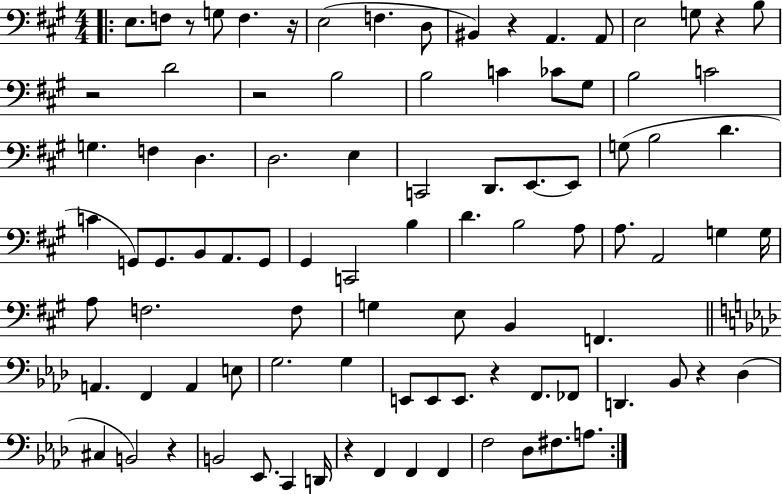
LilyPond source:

{
  \clef bass
  \numericTimeSignature
  \time 4/4
  \key a \major
  \repeat volta 2 { \bar ".|:" e8. f8 r8 g8 f4. r16 | e2( f4. d8 | bis,4) r4 a,4. a,8 | e2 g8 r4 b8 | \break r2 d'2 | r2 b2 | b2 c'4 ces'8 gis8 | b2 c'2 | \break g4. f4 d4. | d2. e4 | c,2 d,8. e,8.~ e,8 | g8( b2 d'4. | \break c'4 g,8) g,8. b,8 a,8. g,8 | gis,4 c,2 b4 | d'4. b2 a8 | a8. a,2 g4 g16 | \break a8 f2. f8 | g4 e8 b,4 f,4. | \bar "||" \break \key aes \major a,4. f,4 a,4 e8 | g2. g4 | e,8 e,8 e,8. r4 f,8. fes,8 | d,4. bes,8 r4 des4( | \break cis4 b,2) r4 | b,2 ees,8. c,4 d,16 | r4 f,4 f,4 f,4 | f2 des8 fis8. a8. | \break }
}